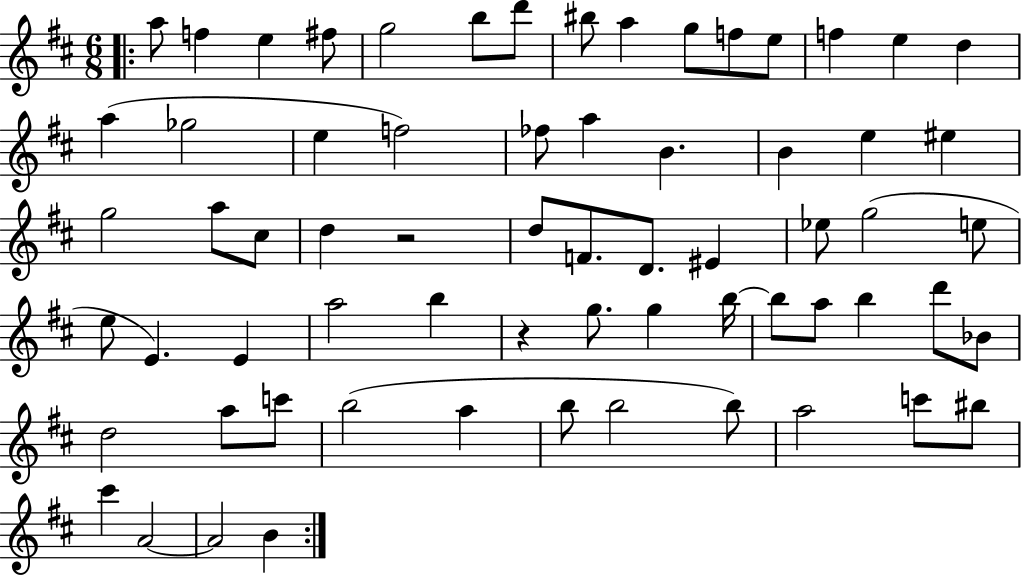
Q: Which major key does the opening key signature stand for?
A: D major